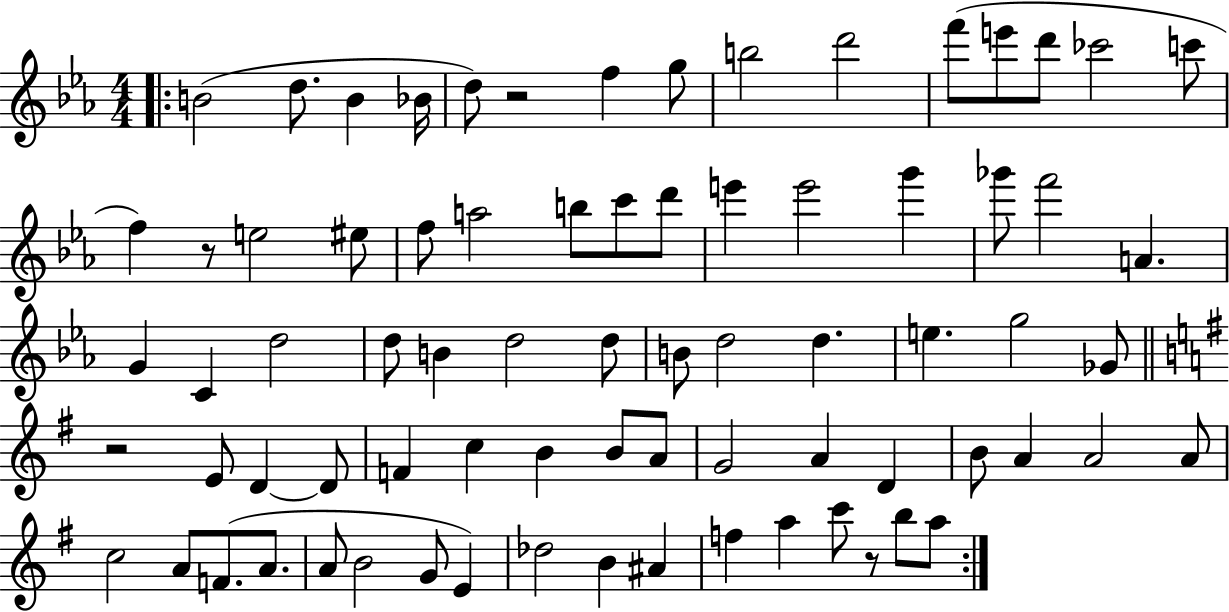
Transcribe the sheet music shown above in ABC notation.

X:1
T:
M:4/4
L:1/8
K:Eb
|: (=B4 d3/2 =B2 _B/2 | d) z4 f2 g | =b4 d'4 | (f' =e' d' _c'4 =c' |
f2) z =e4 ^e | f =a4 =b c' d' | =e'2 =e'4 g'2 | _g' f'4 =A3 |
G2 C2 d4 | d =B2 d4 d | =B d4 d3 | =e3 g4 _G ||
K:G
z4 E D2- D | =F2 c2 B2 B A | G4 A2 D2 | B A2 A4 A |
c4 A (=F3/2 A3/2 | A B4 G E2) | _d4 B2 ^A2 | =f2 a2 c' z b a :|